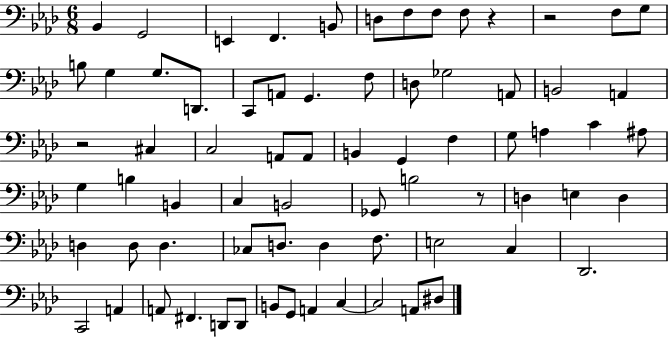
{
  \clef bass
  \numericTimeSignature
  \time 6/8
  \key aes \major
  bes,4 g,2 | e,4 f,4. b,8 | d8 f8 f8 f8 r4 | r2 f8 g8 | \break b8 g4 g8. d,8. | c,8 a,8 g,4. f8 | d8 ges2 a,8 | b,2 a,4 | \break r2 cis4 | c2 a,8 a,8 | b,4 g,4 f4 | g8 a4 c'4 ais8 | \break g4 b4 b,4 | c4 b,2 | ges,8 b2 r8 | d4 e4 d4 | \break d4 d8 d4. | ces8 d8. d4 f8. | e2 c4 | des,2. | \break c,2 a,4 | a,8 fis,4. d,8 d,8 | b,8 g,8 a,4 c4~ | c2 a,8 dis8 | \break \bar "|."
}